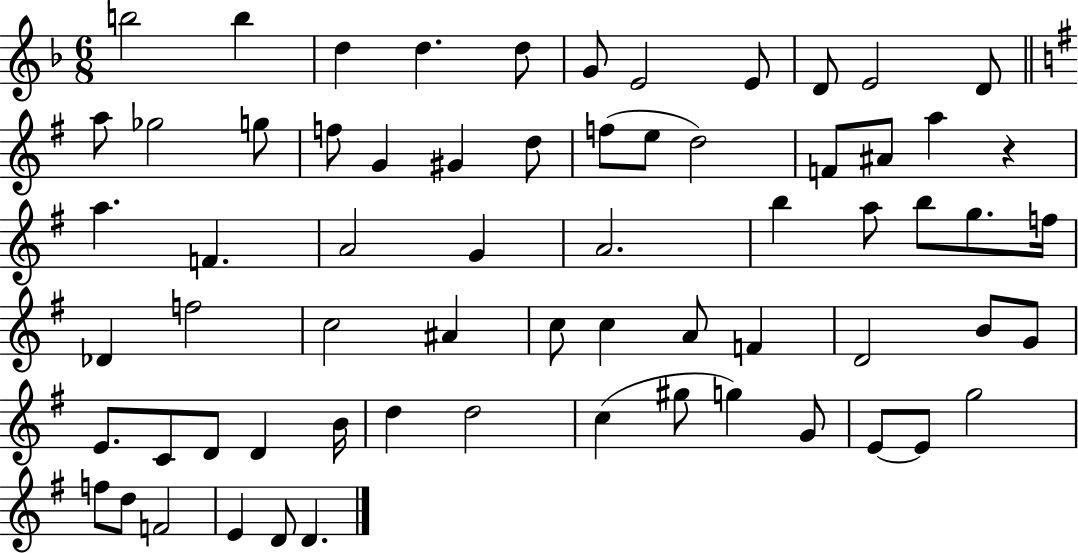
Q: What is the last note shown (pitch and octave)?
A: D4